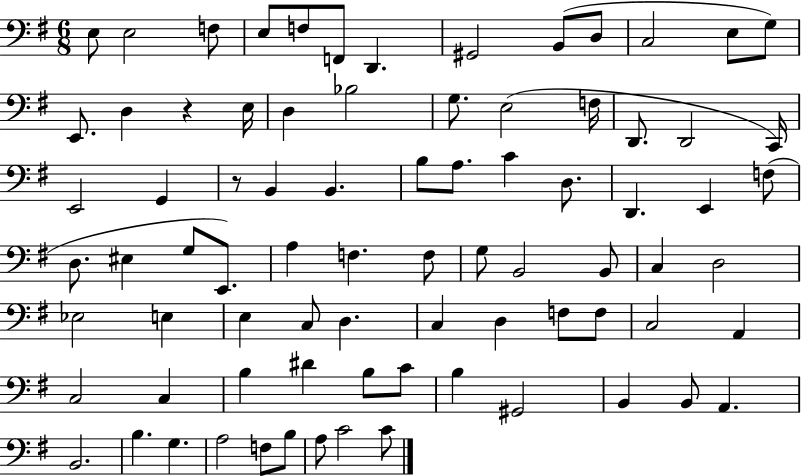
X:1
T:
M:6/8
L:1/8
K:G clef=bass
E, E,4 =F, | E, =F, =F,, D,,3 | ^G,,4 (B,, D, | C,4 E, G,) |
E,,3/2 D,2 z2 E,/2 | D,2 _B,4 | G,3/2 (E,4 =F,/2 | D,,3/2 D,,4 C,,/2) |
E,,4 G,,2 | z B,,2 B,,3 | B, A,3/2 C2 D,3/2 | D,,3 E,,2 (=F, |
D,3/2 ^E,2 G, =E,,3/2) | A,2 =F,3 =F, | G, B,,4 B,, | C,2 D,4 |
_E,4 =E,2 | E,2 C, D,3 | C,2 D,2 =F, =F, | C,4 A,,2 |
C,4 C,2 | B,2 ^D2 B, C | B,2 ^G,,4 | B,,2 B,, A,,3 |
B,,6 | B,3 G,3 | A,4 =F, B, | A, C4 C |]